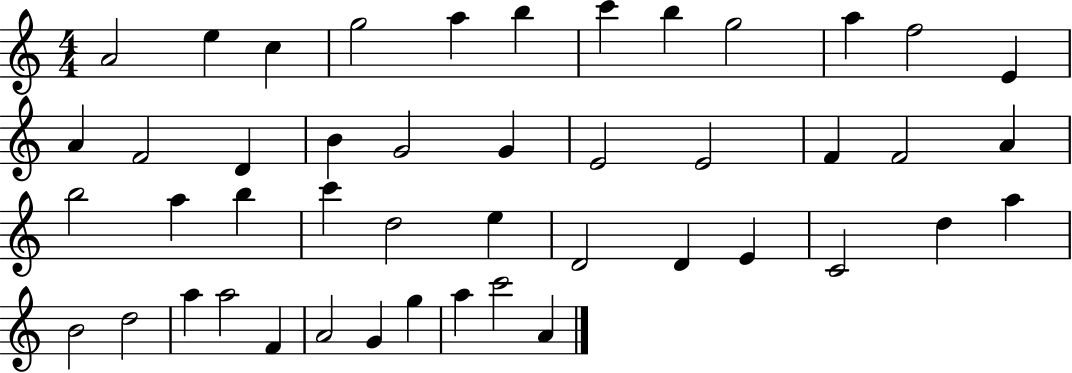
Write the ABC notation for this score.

X:1
T:
M:4/4
L:1/8
K:C
A4 e2 c2 | g4 a2 b2 | c'2 b2 g4 | a2 f4 E2 |
A2 F4 D2 | B2 G4 G2 | E4 E4 | F2 F4 A2 |
b4 a2 b2 | c'2 d4 e2 | D4 D2 E2 | C4 d2 a2 |
B4 d4 | a2 a4 F2 | A4 G2 g2 | a2 c'4 A2 |]